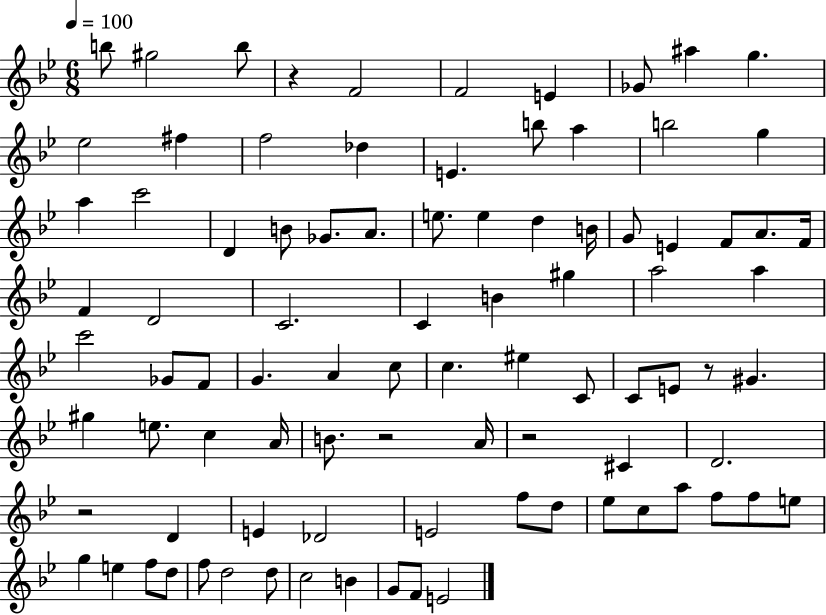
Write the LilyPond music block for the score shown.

{
  \clef treble
  \numericTimeSignature
  \time 6/8
  \key bes \major
  \tempo 4 = 100
  b''8 gis''2 b''8 | r4 f'2 | f'2 e'4 | ges'8 ais''4 g''4. | \break ees''2 fis''4 | f''2 des''4 | e'4. b''8 a''4 | b''2 g''4 | \break a''4 c'''2 | d'4 b'8 ges'8. a'8. | e''8. e''4 d''4 b'16 | g'8 e'4 f'8 a'8. f'16 | \break f'4 d'2 | c'2. | c'4 b'4 gis''4 | a''2 a''4 | \break c'''2 ges'8 f'8 | g'4. a'4 c''8 | c''4. eis''4 c'8 | c'8 e'8 r8 gis'4. | \break gis''4 e''8. c''4 a'16 | b'8. r2 a'16 | r2 cis'4 | d'2. | \break r2 d'4 | e'4 des'2 | e'2 f''8 d''8 | ees''8 c''8 a''8 f''8 f''8 e''8 | \break g''4 e''4 f''8 d''8 | f''8 d''2 d''8 | c''2 b'4 | g'8 f'8 e'2 | \break \bar "|."
}